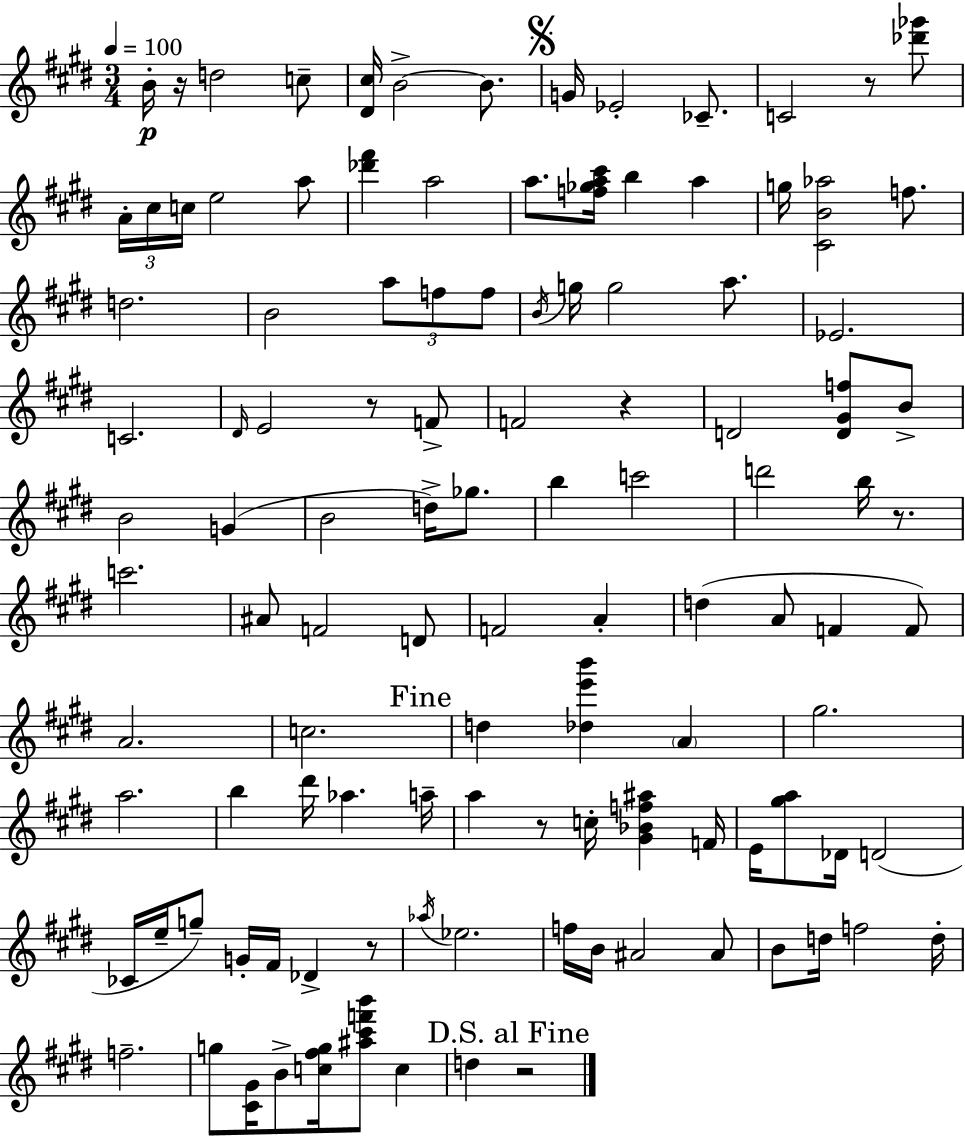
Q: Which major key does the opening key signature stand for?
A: E major